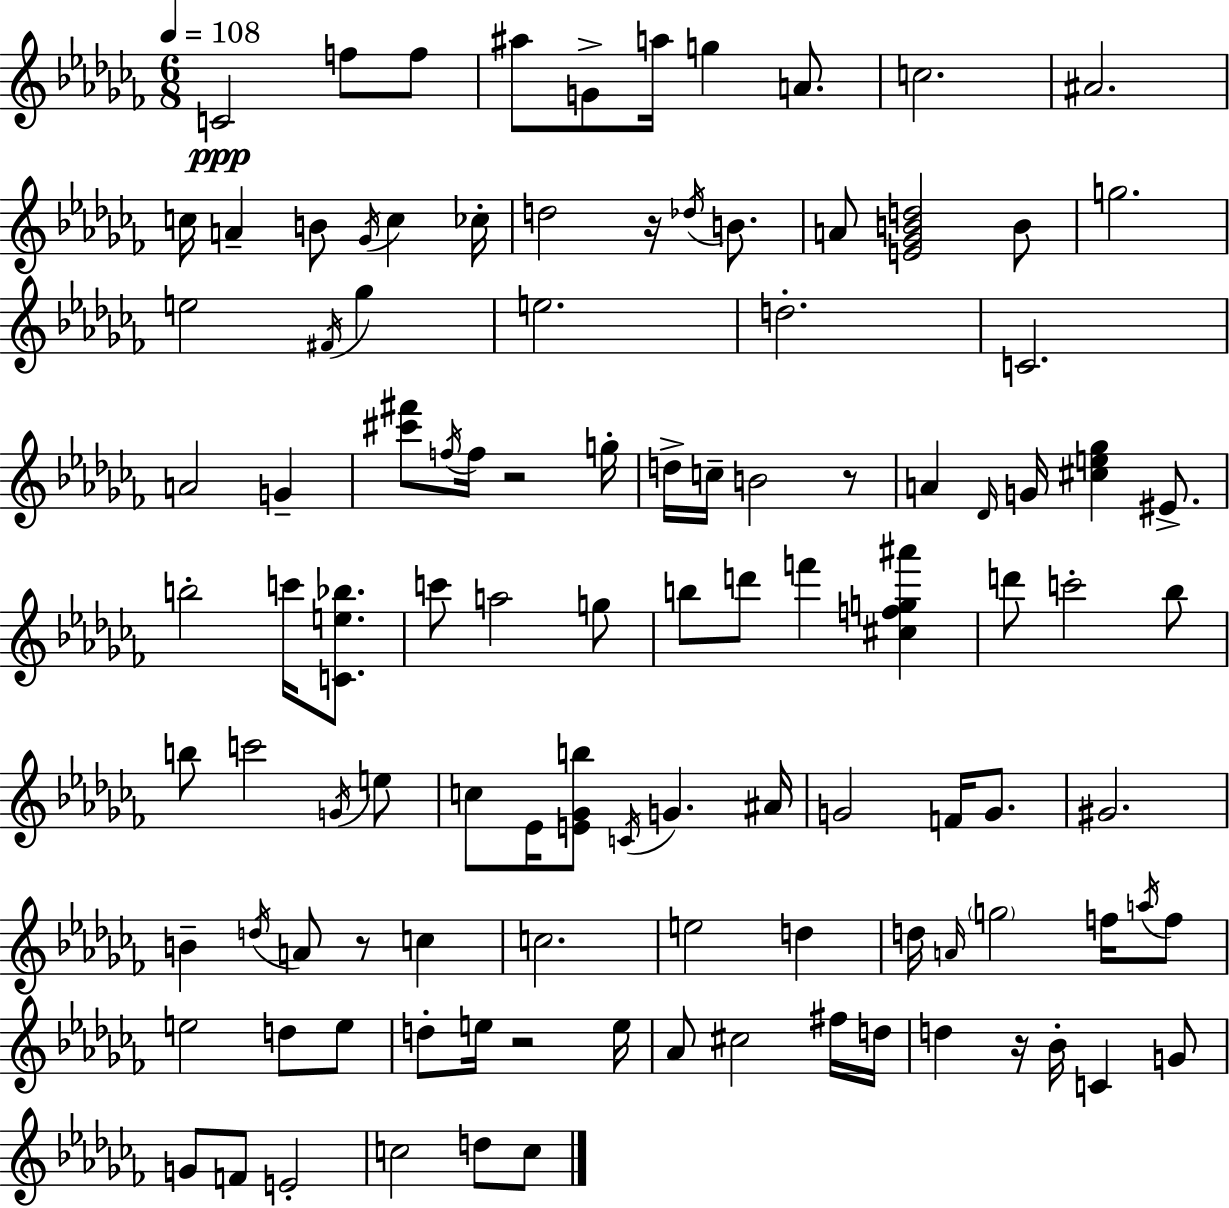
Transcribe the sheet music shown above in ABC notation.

X:1
T:
M:6/8
L:1/8
Q:1/4=108
K:Abm
!ppp!=C4 =f =f | ^a !accent!=G =a/2 =g2 =A3/2 | =c6 | ^A6 |
=c/2 !tenuto!=A2 =B {/G/2} =c2 ._c/2 | =d4 z/2 {/_d/2} =B3/2 | =A [=EG=B=d]4 =B | =g6 |
=e4 {/^F/2} g2 | =e6 | .=d6 | =C6 |
=A4 !tenuto!=G2 | [^c'^f'] {/=f/2} =f/2 z4 .=g/2 | !accent!=d/2 !tenuto!=c/2 =B4 z | =A2 {D/2} =G/2 [^c=e_g]2 !accent!^E3/2 |
.=b4 =c'/2 [=C=e_b]3/2 | =c' =a4 =g | =b =d' =f'2 [^c=f=g^a']2 | =d' .=c'4 b |
=b =c'4 {/=G/2} =e | =c E/2 [=EG=b] {/=C/2} =G3 ^A/2 | =G4 =F/2 =G3/2 | ^G6 |
!tenuto!=B2 {/=d/2} =A z =c2 | =c6 | =e4 =d2 | =d/2 {=A/2} =g4 =f/2 {/=a/2} =f |
=e4 =d =e | .=d =e/2 z4 =e/2 | A ^c4 ^f/2 =d/2 | =d2 z/2 .B/2 =C2 =G |
=G =F .=E4 | =c4 =d =c |]